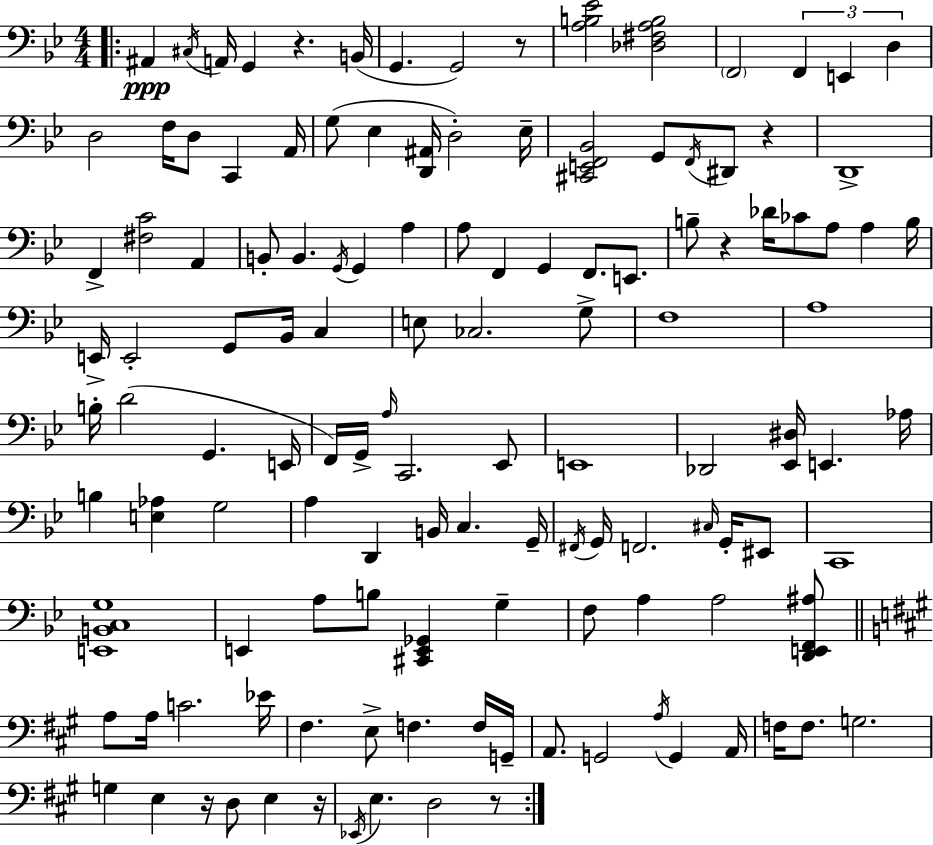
X:1
T:
M:4/4
L:1/8
K:Gm clef=bass
|: !ppp!^A,,2 {/^C,/2} =A,,/2 G,,2 z3 (=B,,/2 | G,,3 G,,4) z | [A,=B,E]4 [_D,^F,A,=B,]4 | F,,4 (3F,,2 =E,,2 D,2 |
D,4 F,/2 D, C,,2 A,,/2 | (G, E,2 [D,,^A,,]/2 .D,4) !tenuto!E,/2 | [^C,,=E,,F,,B,,]4 G,, {/F,,/2} ^D,, z2 | !accent!D,,8 |
!accent!F,,2 [^F,C]4 A,,2 | .=B,, =B,,3 {/G,,/2} G,,2 A,2 | A, F,,2 G,,2 F,,3/2 =E,,3/2 | !tenuto!=B, z2 _D/2 _C A, A,2 =B,/2 |
!accent!=E,,/2 .=E,,4 G,, B,,/2 C,2 | =E, _C,6 !accent!G, | F,8 | A,8 |
.=B,/2 (D4 G,,3 =E,,/2 | F,,/2) !accent!G,,/2 {A,/2} C,,6 E,, | =E,,8 | _D,,4 [E,,^D,]/2 =E,,3 _A,/2 |
=B,2 [=E,_A,]2 G,4 | A,2 D,,2 =B,,/2 C,3 !tenuto!G,,/2 | {/^F,,/2} G,,/2 =F,,6 {^C,/2} .G,,/2 ^E,, | C,,8 |
[=E,,=B,,C,G,]8 | =E,,2 A, =B, [^C,,=E,,_G,,]2 !tenuto!=G,2 | F, A,2 A,4 [D,,=E,,F,,^A,] ||
K:A clef=bass
A, A,/2 =C6 _E/2 | F,3 !accent!E, =F,3 =F,/2 !tenuto!=G,,/2 | A,,3/2 =G,,4 {/A,/2} =G,,2 A,,/2 | =F,/2 =F,3/2 =G,6 |
=G,2 E,2 z/2 D, E,2 z/2 | {/_E,,/2} =E,3 D,4 z :|